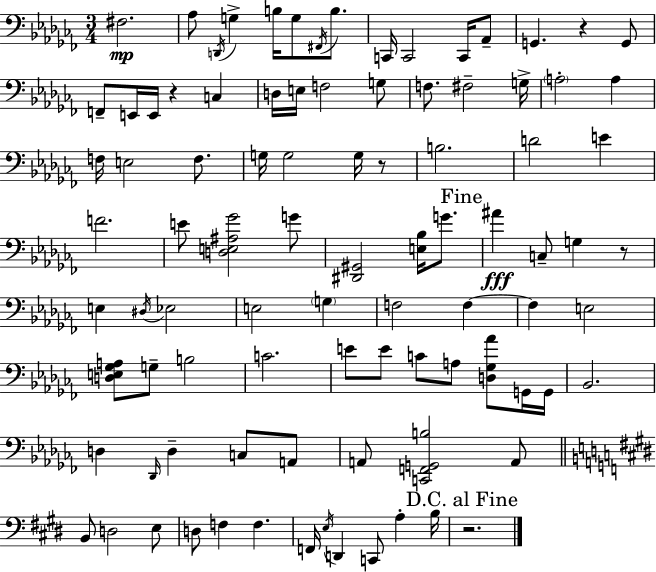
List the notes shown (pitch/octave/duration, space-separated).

F#3/h. Ab3/e {D2/s} G3/q B3/s G3/e {F#2/s} B3/e. C2/s C2/h C2/s Ab2/e G2/q. R/q G2/e F2/e E2/s E2/s R/q C3/q D3/s E3/s F3/h G3/e F3/e. F#3/h G3/s A3/h A3/q F3/s E3/h F3/e. G3/s G3/h G3/s R/e B3/h. D4/h E4/q F4/h. E4/e [D3,E3,A#3,Gb4]/h G4/e [D#2,G#2]/h [E3,Bb3]/s G4/e. A#4/q C3/e G3/q R/e E3/q {D#3/s} Eb3/h E3/h G3/q F3/h F3/q F3/q E3/h [D3,E3,Gb3,A3]/e G3/e B3/h C4/h. E4/e E4/e C4/e A3/e [D3,Gb3,Ab4]/e G2/s G2/s Bb2/h. D3/q {Db2/s} D3/q C3/e A2/e A2/e [C2,F2,G2,B3]/h A2/e B2/e D3/h E3/e D3/e F3/q F3/q. F2/s {E3/s} D2/q C2/e A3/q B3/s R/h.